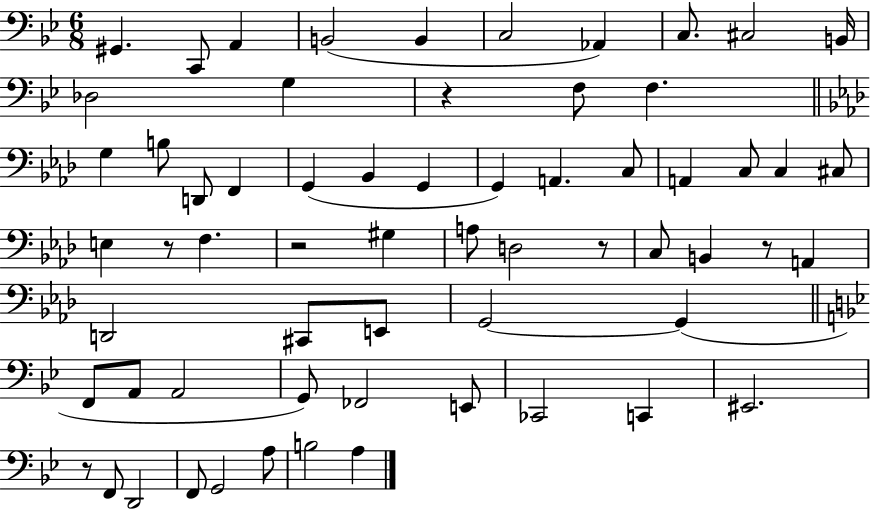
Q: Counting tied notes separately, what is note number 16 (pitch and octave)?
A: B3